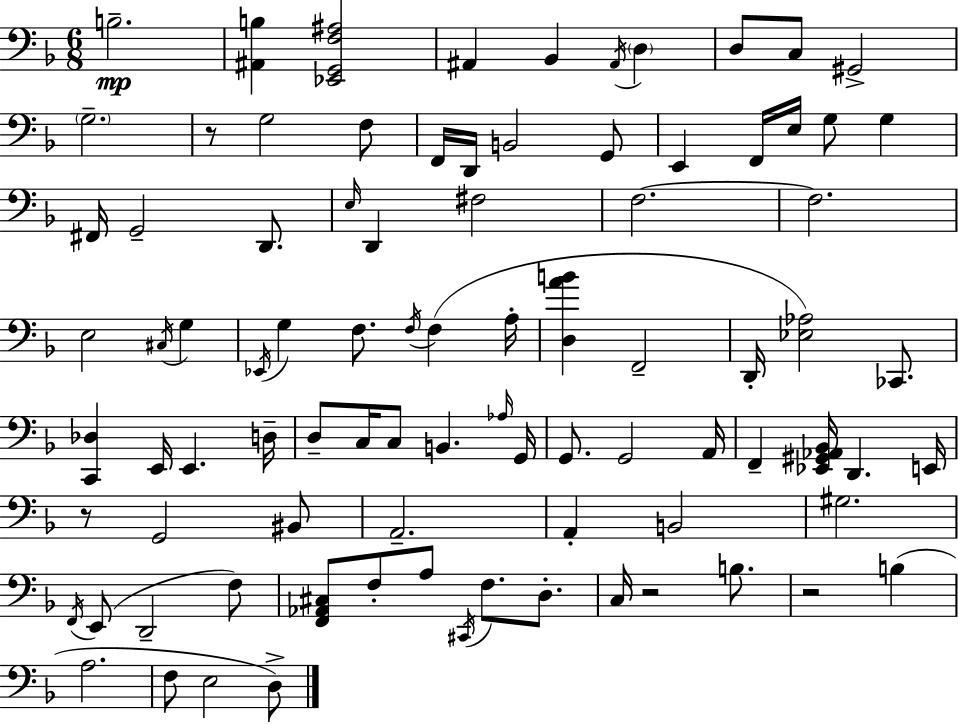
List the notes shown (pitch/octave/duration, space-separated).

B3/h. [A#2,B3]/q [Eb2,G2,F3,A#3]/h A#2/q Bb2/q {A#2/s} D3/q D3/e C3/e G#2/h G3/h. R/e G3/h F3/e F2/s D2/s B2/h G2/e E2/q F2/s E3/s G3/e G3/q F#2/s G2/h D2/e. {E3/s} D2/q F#3/h F3/h. F3/h. E3/h {C#3/s} G3/q {Eb2/s} G3/q F3/e. {F3/s} F3/q A3/s [D3,A4,B4]/q F2/h D2/s [Eb3,Ab3]/h Cb2/e. [C2,Db3]/q E2/s E2/q. D3/s D3/e C3/s C3/e B2/q. {Ab3/s} G2/s G2/e. G2/h A2/s F2/q [Eb2,G#2,Ab2,Bb2]/s D2/q. E2/s R/e G2/h B#2/e A2/h. A2/q B2/h G#3/h. {F2/s} E2/e D2/h F3/e [F2,Ab2,C#3]/e F3/e A3/e {C#2/s} F3/e. D3/e. C3/s R/h B3/e. R/h B3/q A3/h. F3/e E3/h D3/e